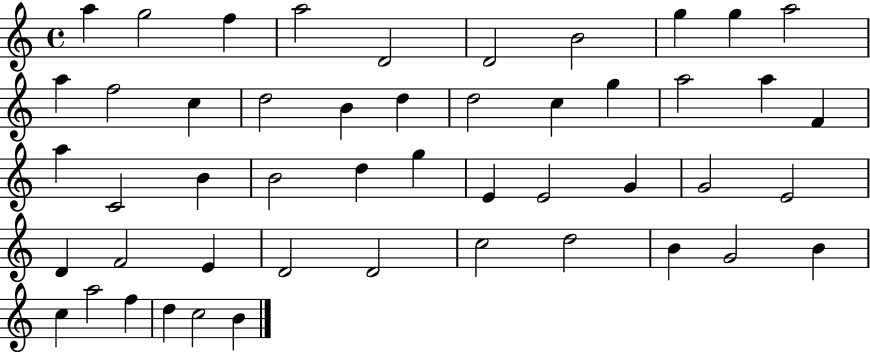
X:1
T:
M:C
L:1/8
K:C
a2 g4 f2 | a4 D4 | D4 B4 | g2 g2 a4 |
a2 f4 c2 | d4 B2 d2 | d4 c2 g2 | a4 a2 F2 |
a2 C4 B2 | B4 d2 g2 | E2 E4 G2 | G4 E4 |
D2 F4 E2 | D4 D4 | c4 d4 | B2 G4 B2 |
c2 a4 f2 | d2 c4 B2 |]